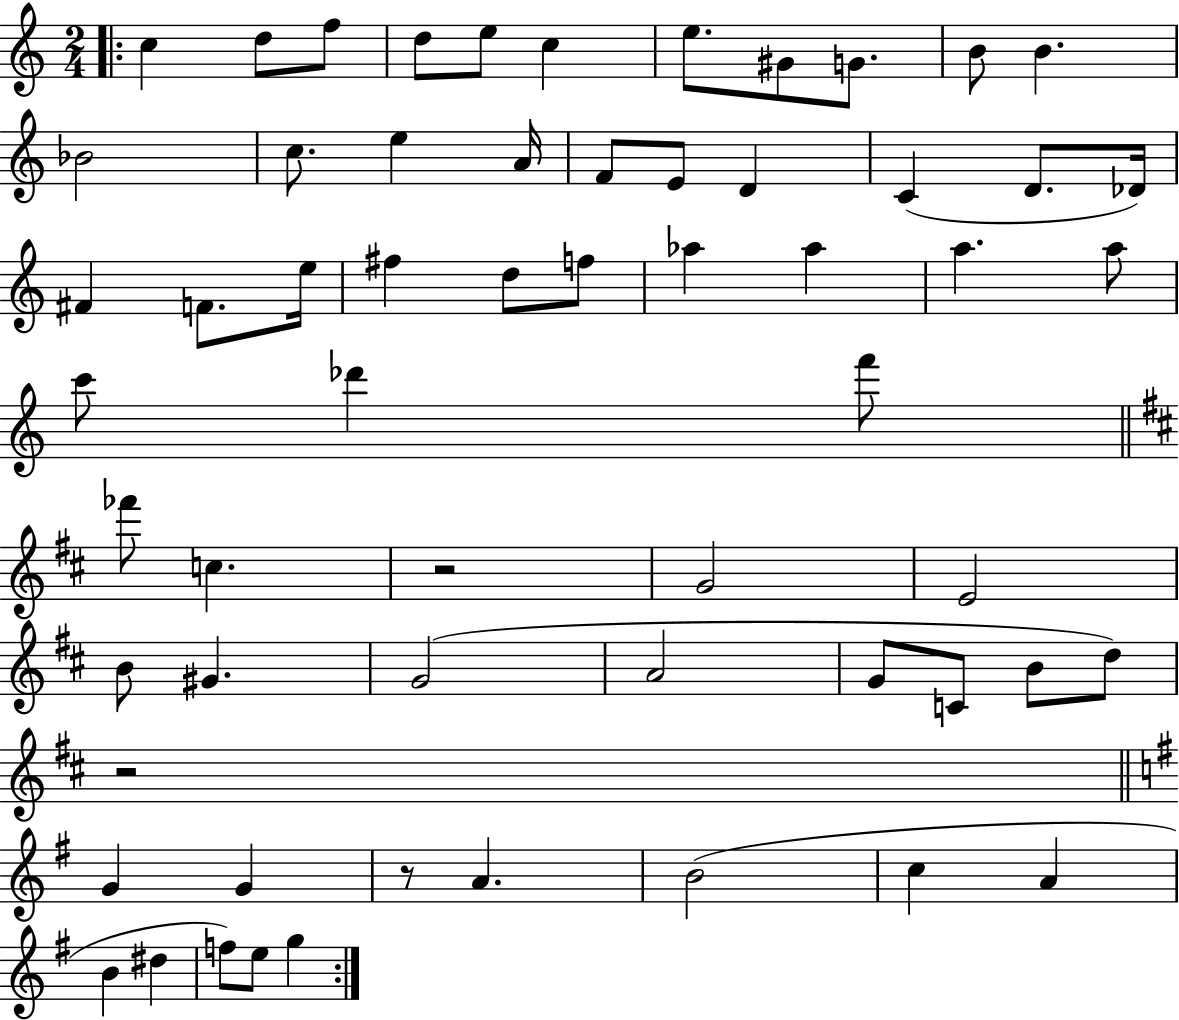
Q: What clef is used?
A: treble